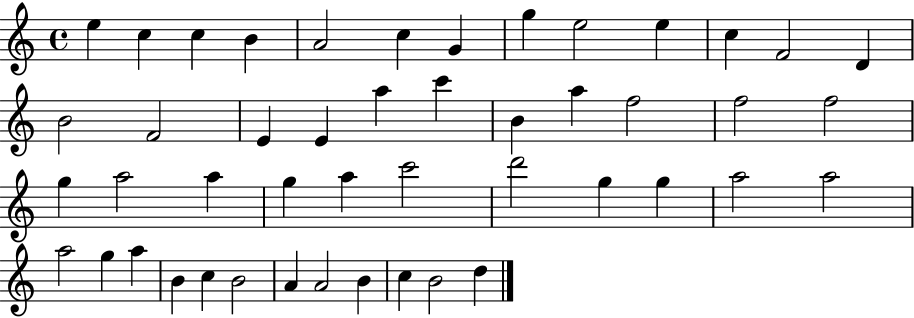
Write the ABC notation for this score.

X:1
T:
M:C
L:1/8
K:C
e2 c2 c2 B2 | A4 c2 G2 | g2 e4 e2 | c2 F4 D2 |
B4 F4 | E2 E2 a2 c'2 | B2 a2 f4 | f4 f4 |
g2 a4 a2 | g2 a2 c'4 | d'4 g2 g2 | a4 a4 |
a4 g2 a2 | B2 c2 B4 | A2 A4 B2 | c2 B4 d2 |]